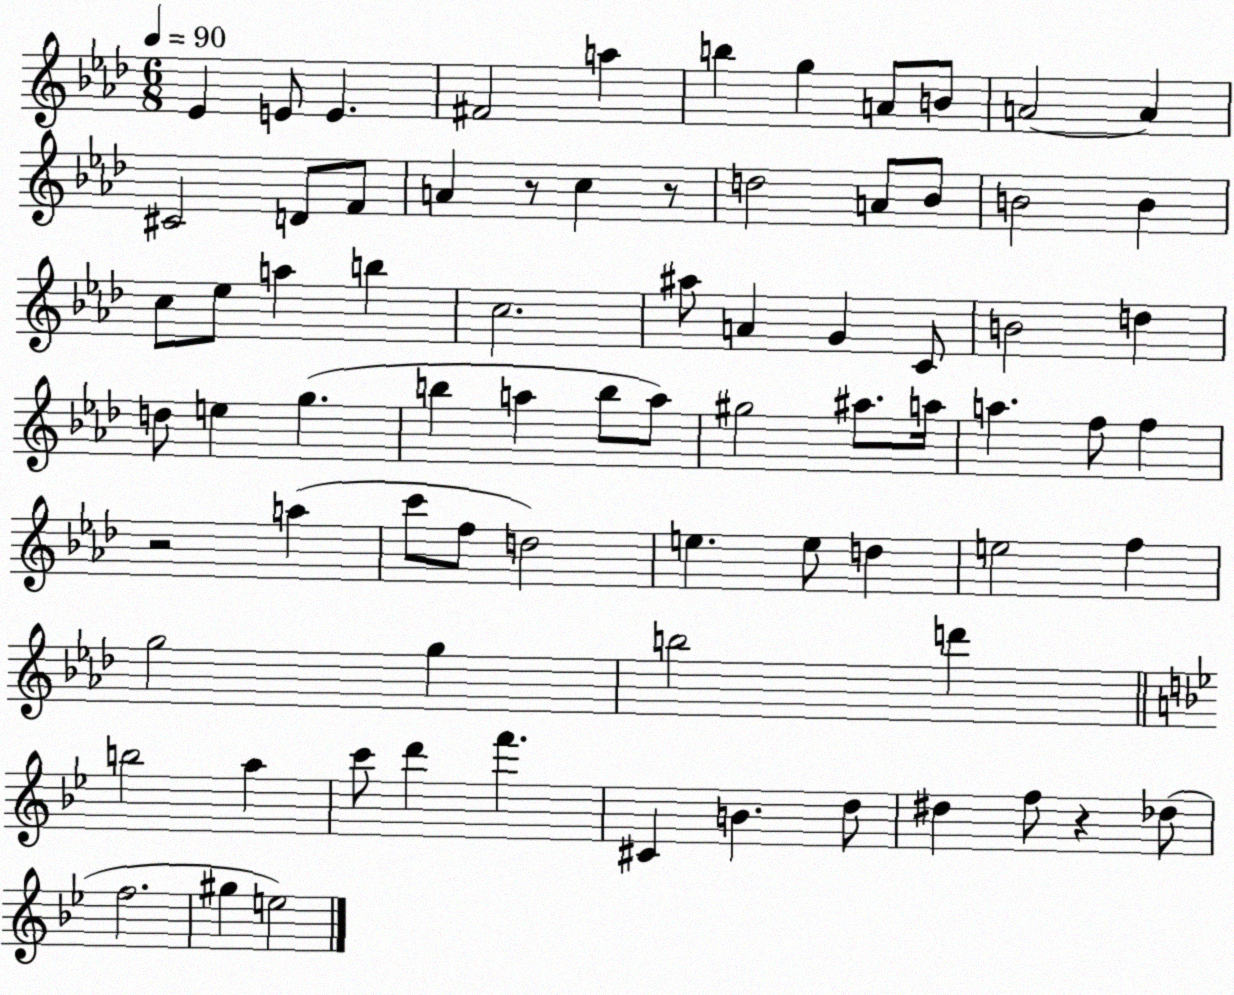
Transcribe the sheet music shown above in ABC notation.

X:1
T:
M:6/8
L:1/8
Q:1/4=90
K:Ab
E2 =E =E3 | ^F4 =a2 | =b2 g2 =A =B | =A4- =A2 |
^C4 =D F | =A2 z c2 z | =d4 =A B | =B4 =B2 |
c e =a2 =b2 | c6 | ^a =A2 G2 C | =B4 =d2 |
=d =e2 (g3 | =b2 =a2 =b =a) | ^g4 ^a3/2 =a/2 | =a3 f f2 |
z4 (=a2 | c' f =d4) | =e3 =e =d2 | =e4 f2 |
g4 g2 | =b4 =d'2 ||
K:Bb
=b4 a2 | c' d'2 f'3 | ^C2 =B3 d | ^d2 f z2 (_d |
f6 | ^g2 =e4) |]